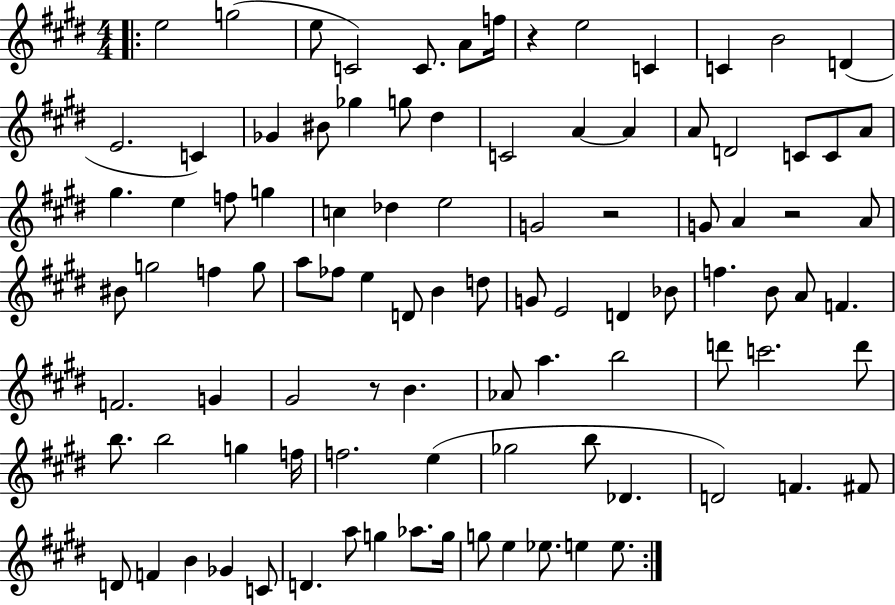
E5/h G5/h E5/e C4/h C4/e. A4/e F5/s R/q E5/h C4/q C4/q B4/h D4/q E4/h. C4/q Gb4/q B#4/e Gb5/q G5/e D#5/q C4/h A4/q A4/q A4/e D4/h C4/e C4/e A4/e G#5/q. E5/q F5/e G5/q C5/q Db5/q E5/h G4/h R/h G4/e A4/q R/h A4/e B#4/e G5/h F5/q G5/e A5/e Fb5/e E5/q D4/e B4/q D5/e G4/e E4/h D4/q Bb4/e F5/q. B4/e A4/e F4/q. F4/h. G4/q G#4/h R/e B4/q. Ab4/e A5/q. B5/h D6/e C6/h. D6/e B5/e. B5/h G5/q F5/s F5/h. E5/q Gb5/h B5/e Db4/q. D4/h F4/q. F#4/e D4/e F4/q B4/q Gb4/q C4/e D4/q. A5/e G5/q Ab5/e. G5/s G5/e E5/q Eb5/e. E5/q E5/e.